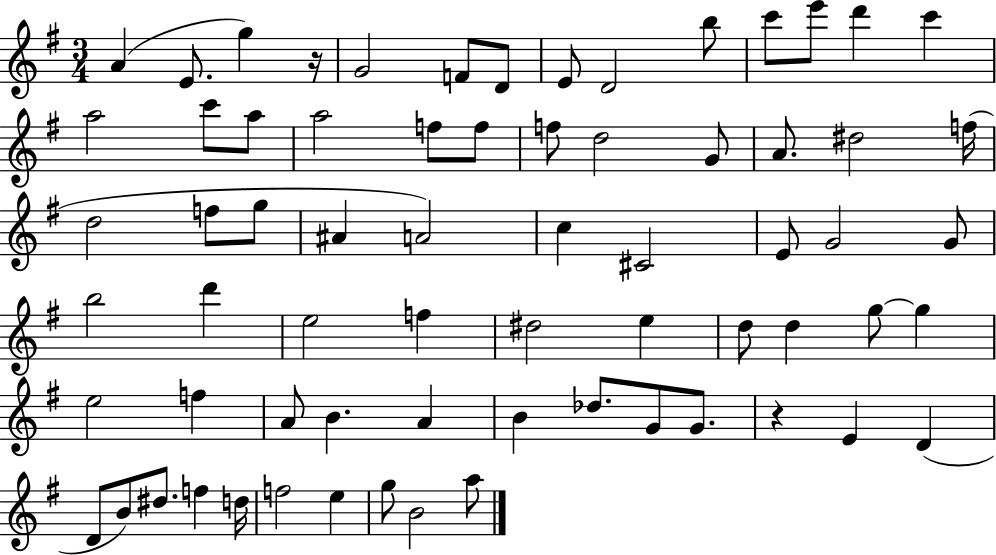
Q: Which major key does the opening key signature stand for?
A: G major